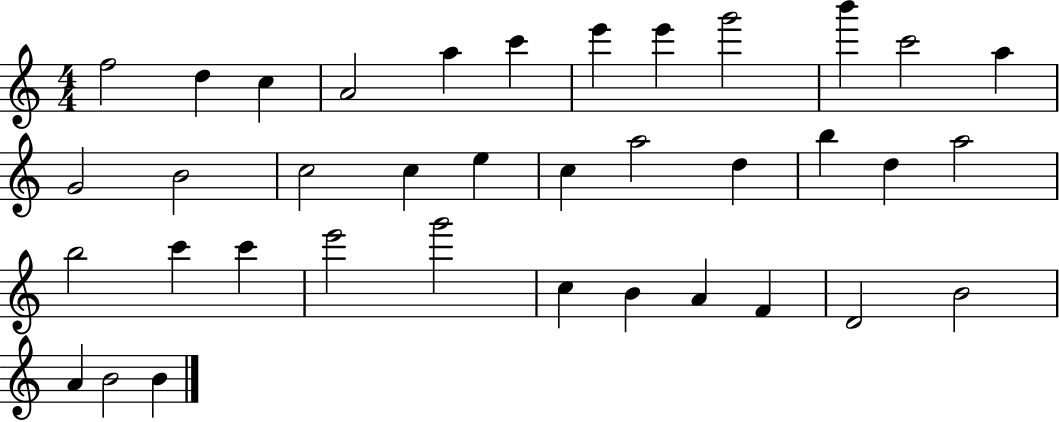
{
  \clef treble
  \numericTimeSignature
  \time 4/4
  \key c \major
  f''2 d''4 c''4 | a'2 a''4 c'''4 | e'''4 e'''4 g'''2 | b'''4 c'''2 a''4 | \break g'2 b'2 | c''2 c''4 e''4 | c''4 a''2 d''4 | b''4 d''4 a''2 | \break b''2 c'''4 c'''4 | e'''2 g'''2 | c''4 b'4 a'4 f'4 | d'2 b'2 | \break a'4 b'2 b'4 | \bar "|."
}